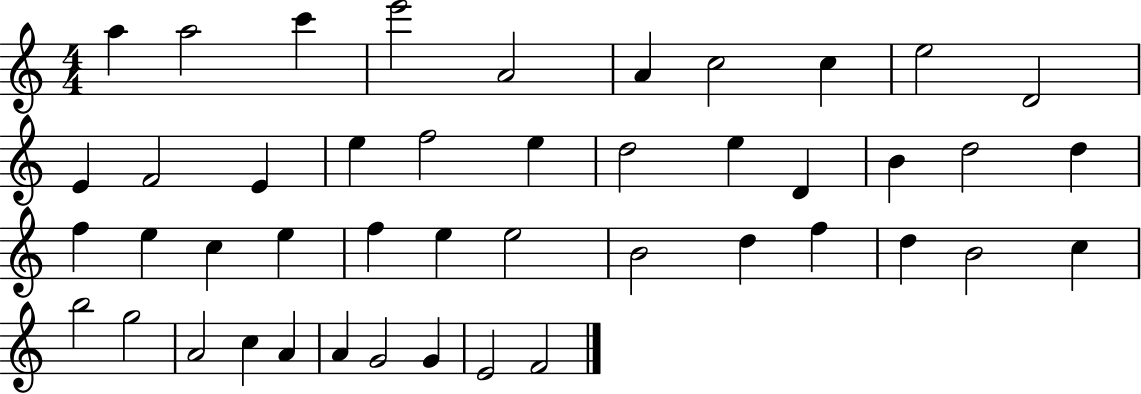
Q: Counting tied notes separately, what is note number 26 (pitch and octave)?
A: E5